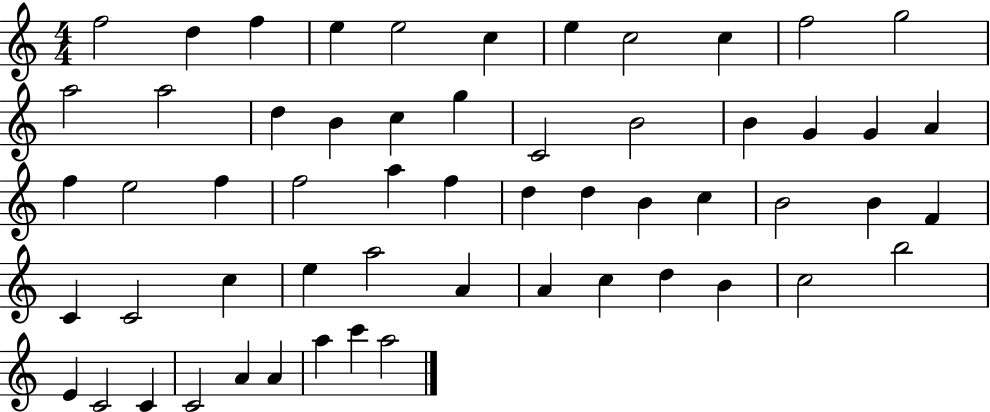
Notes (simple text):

F5/h D5/q F5/q E5/q E5/h C5/q E5/q C5/h C5/q F5/h G5/h A5/h A5/h D5/q B4/q C5/q G5/q C4/h B4/h B4/q G4/q G4/q A4/q F5/q E5/h F5/q F5/h A5/q F5/q D5/q D5/q B4/q C5/q B4/h B4/q F4/q C4/q C4/h C5/q E5/q A5/h A4/q A4/q C5/q D5/q B4/q C5/h B5/h E4/q C4/h C4/q C4/h A4/q A4/q A5/q C6/q A5/h